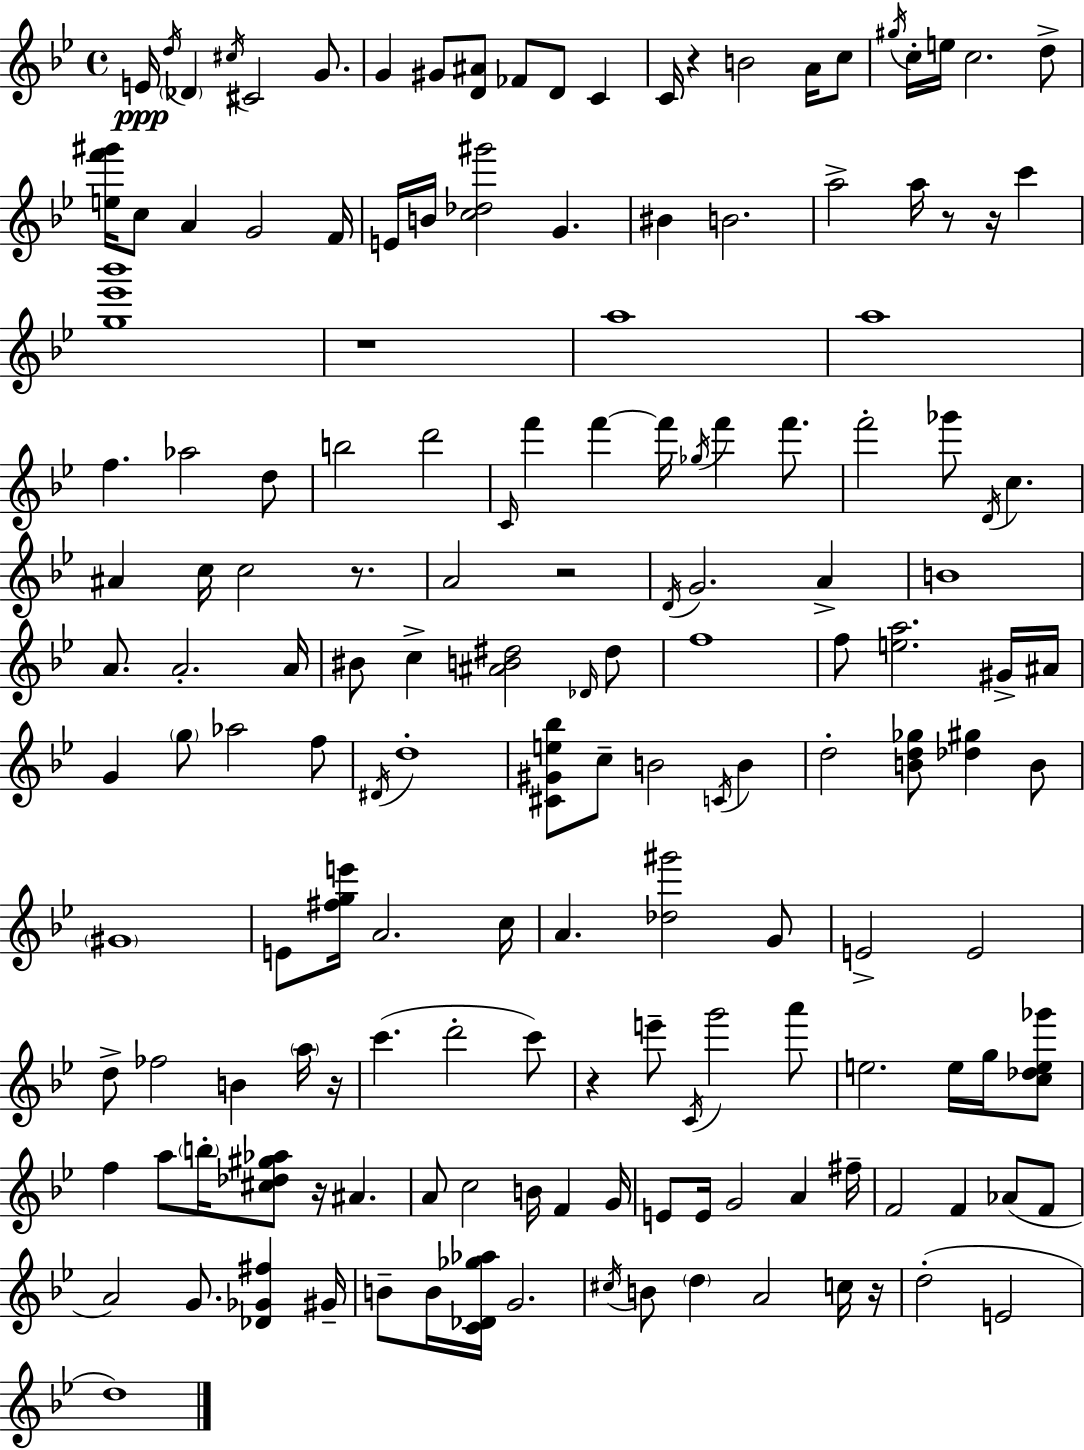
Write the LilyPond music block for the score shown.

{
  \clef treble
  \time 4/4
  \defaultTimeSignature
  \key bes \major
  e'16\ppp \acciaccatura { d''16 } \parenthesize des'4 \acciaccatura { cis''16 } cis'2 g'8. | g'4 gis'8 <d' ais'>8 fes'8 d'8 c'4 | c'16 r4 b'2 a'16 c''8 | \acciaccatura { gis''16 } c''16-. e''16 c''2. d''8-> | \break <e'' f''' gis'''>16 c''8 a'4 g'2 f'16 | e'16 b'16 <c'' des'' gis'''>2 g'4. | bis'4 b'2. | a''2-> a''16 r8 r16 c'''4 | \break <g'' ees''' bes'''>1 | r1 | a''1 | a''1 | \break f''4. aes''2 d''8 | b''2 d'''2 | \grace { c'16 } f'''4 f'''4~ f'''16 \acciaccatura { ges''16 } f'''4 f'''8. | f'''2-. ges'''8 \acciaccatura { d'16 } c''4. | \break ais'4 c''16 c''2 r8. | a'2 r2 | \acciaccatura { d'16 } g'2. a'4-> | b'1 | \break a'8. a'2.-. a'16 | bis'8 c''4-> <ais' b' dis''>2 \grace { des'16 } dis''8 | f''1 | f''8 <e'' a''>2. gis'16-> ais'16 | \break g'4 \parenthesize g''8 aes''2 f''8 | \acciaccatura { dis'16 } d''1-. | <cis' gis' e'' bes''>8 c''8-- b'2 \acciaccatura { c'16 } b'4 | d''2-. <b' d'' ges''>8 <des'' gis''>4 b'8 | \break \parenthesize gis'1 | e'8 <fis'' g'' e'''>16 a'2. c''16 | a'4. <des'' gis'''>2 g'8 | e'2-> e'2 | \break d''8-> fes''2 b'4 \parenthesize a''16 r16 | c'''4.( d'''2-. c'''8) | r4 e'''8-- \acciaccatura { c'16 } g'''2 a'''8 | e''2. e''16 g''16 <c'' des'' e'' ges'''>8 | \break f''4 a''8 \parenthesize b''16-. <cis'' des'' gis'' aes''>8 r16 ais'4. | a'8 c''2 b'16 f'4 g'16 | e'8 e'16 g'2 a'4 fis''16-- | f'2 f'4 aes'8( f'8 | \break a'2) g'8. <des' ges' fis''>4 gis'16-- | b'8-- b'16 <c' des' ges'' aes''>16 g'2. | \acciaccatura { cis''16 } b'8 \parenthesize d''4 a'2 c''16 r16 | d''2-.( e'2 | \break d''1) | \bar "|."
}